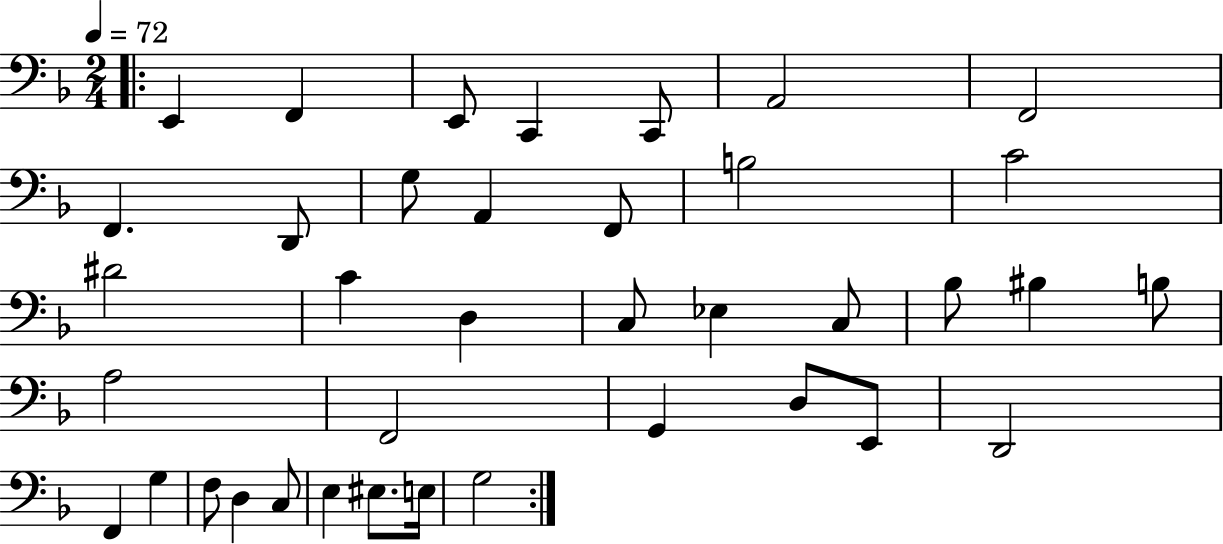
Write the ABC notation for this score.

X:1
T:
M:2/4
L:1/8
Q:1/4=72
K:F clef=bass
|: E,,2 F,,2 | E,, C,,2 C,, | A,,4 | F,,4 |
F,,3 D,, | G, A,,2 F,, | =B,4 | C4 |
^D4 | C2 D,2 | C, _E,2 C, | B, ^B,2 =B, |
A,4 | F,,4 | G,,2 D, E,, | D,,4 |
F,,2 G,2 | F, D,2 C, | E,2 ^E,3/2 =E,/2 | G,4 :|